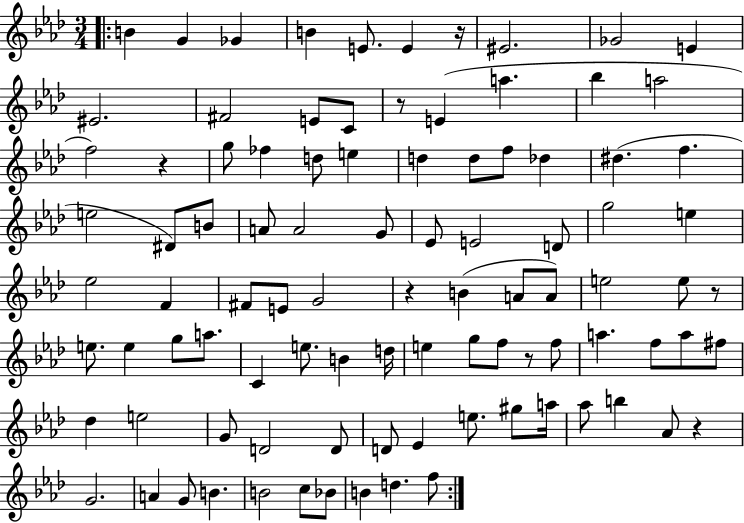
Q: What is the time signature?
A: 3/4